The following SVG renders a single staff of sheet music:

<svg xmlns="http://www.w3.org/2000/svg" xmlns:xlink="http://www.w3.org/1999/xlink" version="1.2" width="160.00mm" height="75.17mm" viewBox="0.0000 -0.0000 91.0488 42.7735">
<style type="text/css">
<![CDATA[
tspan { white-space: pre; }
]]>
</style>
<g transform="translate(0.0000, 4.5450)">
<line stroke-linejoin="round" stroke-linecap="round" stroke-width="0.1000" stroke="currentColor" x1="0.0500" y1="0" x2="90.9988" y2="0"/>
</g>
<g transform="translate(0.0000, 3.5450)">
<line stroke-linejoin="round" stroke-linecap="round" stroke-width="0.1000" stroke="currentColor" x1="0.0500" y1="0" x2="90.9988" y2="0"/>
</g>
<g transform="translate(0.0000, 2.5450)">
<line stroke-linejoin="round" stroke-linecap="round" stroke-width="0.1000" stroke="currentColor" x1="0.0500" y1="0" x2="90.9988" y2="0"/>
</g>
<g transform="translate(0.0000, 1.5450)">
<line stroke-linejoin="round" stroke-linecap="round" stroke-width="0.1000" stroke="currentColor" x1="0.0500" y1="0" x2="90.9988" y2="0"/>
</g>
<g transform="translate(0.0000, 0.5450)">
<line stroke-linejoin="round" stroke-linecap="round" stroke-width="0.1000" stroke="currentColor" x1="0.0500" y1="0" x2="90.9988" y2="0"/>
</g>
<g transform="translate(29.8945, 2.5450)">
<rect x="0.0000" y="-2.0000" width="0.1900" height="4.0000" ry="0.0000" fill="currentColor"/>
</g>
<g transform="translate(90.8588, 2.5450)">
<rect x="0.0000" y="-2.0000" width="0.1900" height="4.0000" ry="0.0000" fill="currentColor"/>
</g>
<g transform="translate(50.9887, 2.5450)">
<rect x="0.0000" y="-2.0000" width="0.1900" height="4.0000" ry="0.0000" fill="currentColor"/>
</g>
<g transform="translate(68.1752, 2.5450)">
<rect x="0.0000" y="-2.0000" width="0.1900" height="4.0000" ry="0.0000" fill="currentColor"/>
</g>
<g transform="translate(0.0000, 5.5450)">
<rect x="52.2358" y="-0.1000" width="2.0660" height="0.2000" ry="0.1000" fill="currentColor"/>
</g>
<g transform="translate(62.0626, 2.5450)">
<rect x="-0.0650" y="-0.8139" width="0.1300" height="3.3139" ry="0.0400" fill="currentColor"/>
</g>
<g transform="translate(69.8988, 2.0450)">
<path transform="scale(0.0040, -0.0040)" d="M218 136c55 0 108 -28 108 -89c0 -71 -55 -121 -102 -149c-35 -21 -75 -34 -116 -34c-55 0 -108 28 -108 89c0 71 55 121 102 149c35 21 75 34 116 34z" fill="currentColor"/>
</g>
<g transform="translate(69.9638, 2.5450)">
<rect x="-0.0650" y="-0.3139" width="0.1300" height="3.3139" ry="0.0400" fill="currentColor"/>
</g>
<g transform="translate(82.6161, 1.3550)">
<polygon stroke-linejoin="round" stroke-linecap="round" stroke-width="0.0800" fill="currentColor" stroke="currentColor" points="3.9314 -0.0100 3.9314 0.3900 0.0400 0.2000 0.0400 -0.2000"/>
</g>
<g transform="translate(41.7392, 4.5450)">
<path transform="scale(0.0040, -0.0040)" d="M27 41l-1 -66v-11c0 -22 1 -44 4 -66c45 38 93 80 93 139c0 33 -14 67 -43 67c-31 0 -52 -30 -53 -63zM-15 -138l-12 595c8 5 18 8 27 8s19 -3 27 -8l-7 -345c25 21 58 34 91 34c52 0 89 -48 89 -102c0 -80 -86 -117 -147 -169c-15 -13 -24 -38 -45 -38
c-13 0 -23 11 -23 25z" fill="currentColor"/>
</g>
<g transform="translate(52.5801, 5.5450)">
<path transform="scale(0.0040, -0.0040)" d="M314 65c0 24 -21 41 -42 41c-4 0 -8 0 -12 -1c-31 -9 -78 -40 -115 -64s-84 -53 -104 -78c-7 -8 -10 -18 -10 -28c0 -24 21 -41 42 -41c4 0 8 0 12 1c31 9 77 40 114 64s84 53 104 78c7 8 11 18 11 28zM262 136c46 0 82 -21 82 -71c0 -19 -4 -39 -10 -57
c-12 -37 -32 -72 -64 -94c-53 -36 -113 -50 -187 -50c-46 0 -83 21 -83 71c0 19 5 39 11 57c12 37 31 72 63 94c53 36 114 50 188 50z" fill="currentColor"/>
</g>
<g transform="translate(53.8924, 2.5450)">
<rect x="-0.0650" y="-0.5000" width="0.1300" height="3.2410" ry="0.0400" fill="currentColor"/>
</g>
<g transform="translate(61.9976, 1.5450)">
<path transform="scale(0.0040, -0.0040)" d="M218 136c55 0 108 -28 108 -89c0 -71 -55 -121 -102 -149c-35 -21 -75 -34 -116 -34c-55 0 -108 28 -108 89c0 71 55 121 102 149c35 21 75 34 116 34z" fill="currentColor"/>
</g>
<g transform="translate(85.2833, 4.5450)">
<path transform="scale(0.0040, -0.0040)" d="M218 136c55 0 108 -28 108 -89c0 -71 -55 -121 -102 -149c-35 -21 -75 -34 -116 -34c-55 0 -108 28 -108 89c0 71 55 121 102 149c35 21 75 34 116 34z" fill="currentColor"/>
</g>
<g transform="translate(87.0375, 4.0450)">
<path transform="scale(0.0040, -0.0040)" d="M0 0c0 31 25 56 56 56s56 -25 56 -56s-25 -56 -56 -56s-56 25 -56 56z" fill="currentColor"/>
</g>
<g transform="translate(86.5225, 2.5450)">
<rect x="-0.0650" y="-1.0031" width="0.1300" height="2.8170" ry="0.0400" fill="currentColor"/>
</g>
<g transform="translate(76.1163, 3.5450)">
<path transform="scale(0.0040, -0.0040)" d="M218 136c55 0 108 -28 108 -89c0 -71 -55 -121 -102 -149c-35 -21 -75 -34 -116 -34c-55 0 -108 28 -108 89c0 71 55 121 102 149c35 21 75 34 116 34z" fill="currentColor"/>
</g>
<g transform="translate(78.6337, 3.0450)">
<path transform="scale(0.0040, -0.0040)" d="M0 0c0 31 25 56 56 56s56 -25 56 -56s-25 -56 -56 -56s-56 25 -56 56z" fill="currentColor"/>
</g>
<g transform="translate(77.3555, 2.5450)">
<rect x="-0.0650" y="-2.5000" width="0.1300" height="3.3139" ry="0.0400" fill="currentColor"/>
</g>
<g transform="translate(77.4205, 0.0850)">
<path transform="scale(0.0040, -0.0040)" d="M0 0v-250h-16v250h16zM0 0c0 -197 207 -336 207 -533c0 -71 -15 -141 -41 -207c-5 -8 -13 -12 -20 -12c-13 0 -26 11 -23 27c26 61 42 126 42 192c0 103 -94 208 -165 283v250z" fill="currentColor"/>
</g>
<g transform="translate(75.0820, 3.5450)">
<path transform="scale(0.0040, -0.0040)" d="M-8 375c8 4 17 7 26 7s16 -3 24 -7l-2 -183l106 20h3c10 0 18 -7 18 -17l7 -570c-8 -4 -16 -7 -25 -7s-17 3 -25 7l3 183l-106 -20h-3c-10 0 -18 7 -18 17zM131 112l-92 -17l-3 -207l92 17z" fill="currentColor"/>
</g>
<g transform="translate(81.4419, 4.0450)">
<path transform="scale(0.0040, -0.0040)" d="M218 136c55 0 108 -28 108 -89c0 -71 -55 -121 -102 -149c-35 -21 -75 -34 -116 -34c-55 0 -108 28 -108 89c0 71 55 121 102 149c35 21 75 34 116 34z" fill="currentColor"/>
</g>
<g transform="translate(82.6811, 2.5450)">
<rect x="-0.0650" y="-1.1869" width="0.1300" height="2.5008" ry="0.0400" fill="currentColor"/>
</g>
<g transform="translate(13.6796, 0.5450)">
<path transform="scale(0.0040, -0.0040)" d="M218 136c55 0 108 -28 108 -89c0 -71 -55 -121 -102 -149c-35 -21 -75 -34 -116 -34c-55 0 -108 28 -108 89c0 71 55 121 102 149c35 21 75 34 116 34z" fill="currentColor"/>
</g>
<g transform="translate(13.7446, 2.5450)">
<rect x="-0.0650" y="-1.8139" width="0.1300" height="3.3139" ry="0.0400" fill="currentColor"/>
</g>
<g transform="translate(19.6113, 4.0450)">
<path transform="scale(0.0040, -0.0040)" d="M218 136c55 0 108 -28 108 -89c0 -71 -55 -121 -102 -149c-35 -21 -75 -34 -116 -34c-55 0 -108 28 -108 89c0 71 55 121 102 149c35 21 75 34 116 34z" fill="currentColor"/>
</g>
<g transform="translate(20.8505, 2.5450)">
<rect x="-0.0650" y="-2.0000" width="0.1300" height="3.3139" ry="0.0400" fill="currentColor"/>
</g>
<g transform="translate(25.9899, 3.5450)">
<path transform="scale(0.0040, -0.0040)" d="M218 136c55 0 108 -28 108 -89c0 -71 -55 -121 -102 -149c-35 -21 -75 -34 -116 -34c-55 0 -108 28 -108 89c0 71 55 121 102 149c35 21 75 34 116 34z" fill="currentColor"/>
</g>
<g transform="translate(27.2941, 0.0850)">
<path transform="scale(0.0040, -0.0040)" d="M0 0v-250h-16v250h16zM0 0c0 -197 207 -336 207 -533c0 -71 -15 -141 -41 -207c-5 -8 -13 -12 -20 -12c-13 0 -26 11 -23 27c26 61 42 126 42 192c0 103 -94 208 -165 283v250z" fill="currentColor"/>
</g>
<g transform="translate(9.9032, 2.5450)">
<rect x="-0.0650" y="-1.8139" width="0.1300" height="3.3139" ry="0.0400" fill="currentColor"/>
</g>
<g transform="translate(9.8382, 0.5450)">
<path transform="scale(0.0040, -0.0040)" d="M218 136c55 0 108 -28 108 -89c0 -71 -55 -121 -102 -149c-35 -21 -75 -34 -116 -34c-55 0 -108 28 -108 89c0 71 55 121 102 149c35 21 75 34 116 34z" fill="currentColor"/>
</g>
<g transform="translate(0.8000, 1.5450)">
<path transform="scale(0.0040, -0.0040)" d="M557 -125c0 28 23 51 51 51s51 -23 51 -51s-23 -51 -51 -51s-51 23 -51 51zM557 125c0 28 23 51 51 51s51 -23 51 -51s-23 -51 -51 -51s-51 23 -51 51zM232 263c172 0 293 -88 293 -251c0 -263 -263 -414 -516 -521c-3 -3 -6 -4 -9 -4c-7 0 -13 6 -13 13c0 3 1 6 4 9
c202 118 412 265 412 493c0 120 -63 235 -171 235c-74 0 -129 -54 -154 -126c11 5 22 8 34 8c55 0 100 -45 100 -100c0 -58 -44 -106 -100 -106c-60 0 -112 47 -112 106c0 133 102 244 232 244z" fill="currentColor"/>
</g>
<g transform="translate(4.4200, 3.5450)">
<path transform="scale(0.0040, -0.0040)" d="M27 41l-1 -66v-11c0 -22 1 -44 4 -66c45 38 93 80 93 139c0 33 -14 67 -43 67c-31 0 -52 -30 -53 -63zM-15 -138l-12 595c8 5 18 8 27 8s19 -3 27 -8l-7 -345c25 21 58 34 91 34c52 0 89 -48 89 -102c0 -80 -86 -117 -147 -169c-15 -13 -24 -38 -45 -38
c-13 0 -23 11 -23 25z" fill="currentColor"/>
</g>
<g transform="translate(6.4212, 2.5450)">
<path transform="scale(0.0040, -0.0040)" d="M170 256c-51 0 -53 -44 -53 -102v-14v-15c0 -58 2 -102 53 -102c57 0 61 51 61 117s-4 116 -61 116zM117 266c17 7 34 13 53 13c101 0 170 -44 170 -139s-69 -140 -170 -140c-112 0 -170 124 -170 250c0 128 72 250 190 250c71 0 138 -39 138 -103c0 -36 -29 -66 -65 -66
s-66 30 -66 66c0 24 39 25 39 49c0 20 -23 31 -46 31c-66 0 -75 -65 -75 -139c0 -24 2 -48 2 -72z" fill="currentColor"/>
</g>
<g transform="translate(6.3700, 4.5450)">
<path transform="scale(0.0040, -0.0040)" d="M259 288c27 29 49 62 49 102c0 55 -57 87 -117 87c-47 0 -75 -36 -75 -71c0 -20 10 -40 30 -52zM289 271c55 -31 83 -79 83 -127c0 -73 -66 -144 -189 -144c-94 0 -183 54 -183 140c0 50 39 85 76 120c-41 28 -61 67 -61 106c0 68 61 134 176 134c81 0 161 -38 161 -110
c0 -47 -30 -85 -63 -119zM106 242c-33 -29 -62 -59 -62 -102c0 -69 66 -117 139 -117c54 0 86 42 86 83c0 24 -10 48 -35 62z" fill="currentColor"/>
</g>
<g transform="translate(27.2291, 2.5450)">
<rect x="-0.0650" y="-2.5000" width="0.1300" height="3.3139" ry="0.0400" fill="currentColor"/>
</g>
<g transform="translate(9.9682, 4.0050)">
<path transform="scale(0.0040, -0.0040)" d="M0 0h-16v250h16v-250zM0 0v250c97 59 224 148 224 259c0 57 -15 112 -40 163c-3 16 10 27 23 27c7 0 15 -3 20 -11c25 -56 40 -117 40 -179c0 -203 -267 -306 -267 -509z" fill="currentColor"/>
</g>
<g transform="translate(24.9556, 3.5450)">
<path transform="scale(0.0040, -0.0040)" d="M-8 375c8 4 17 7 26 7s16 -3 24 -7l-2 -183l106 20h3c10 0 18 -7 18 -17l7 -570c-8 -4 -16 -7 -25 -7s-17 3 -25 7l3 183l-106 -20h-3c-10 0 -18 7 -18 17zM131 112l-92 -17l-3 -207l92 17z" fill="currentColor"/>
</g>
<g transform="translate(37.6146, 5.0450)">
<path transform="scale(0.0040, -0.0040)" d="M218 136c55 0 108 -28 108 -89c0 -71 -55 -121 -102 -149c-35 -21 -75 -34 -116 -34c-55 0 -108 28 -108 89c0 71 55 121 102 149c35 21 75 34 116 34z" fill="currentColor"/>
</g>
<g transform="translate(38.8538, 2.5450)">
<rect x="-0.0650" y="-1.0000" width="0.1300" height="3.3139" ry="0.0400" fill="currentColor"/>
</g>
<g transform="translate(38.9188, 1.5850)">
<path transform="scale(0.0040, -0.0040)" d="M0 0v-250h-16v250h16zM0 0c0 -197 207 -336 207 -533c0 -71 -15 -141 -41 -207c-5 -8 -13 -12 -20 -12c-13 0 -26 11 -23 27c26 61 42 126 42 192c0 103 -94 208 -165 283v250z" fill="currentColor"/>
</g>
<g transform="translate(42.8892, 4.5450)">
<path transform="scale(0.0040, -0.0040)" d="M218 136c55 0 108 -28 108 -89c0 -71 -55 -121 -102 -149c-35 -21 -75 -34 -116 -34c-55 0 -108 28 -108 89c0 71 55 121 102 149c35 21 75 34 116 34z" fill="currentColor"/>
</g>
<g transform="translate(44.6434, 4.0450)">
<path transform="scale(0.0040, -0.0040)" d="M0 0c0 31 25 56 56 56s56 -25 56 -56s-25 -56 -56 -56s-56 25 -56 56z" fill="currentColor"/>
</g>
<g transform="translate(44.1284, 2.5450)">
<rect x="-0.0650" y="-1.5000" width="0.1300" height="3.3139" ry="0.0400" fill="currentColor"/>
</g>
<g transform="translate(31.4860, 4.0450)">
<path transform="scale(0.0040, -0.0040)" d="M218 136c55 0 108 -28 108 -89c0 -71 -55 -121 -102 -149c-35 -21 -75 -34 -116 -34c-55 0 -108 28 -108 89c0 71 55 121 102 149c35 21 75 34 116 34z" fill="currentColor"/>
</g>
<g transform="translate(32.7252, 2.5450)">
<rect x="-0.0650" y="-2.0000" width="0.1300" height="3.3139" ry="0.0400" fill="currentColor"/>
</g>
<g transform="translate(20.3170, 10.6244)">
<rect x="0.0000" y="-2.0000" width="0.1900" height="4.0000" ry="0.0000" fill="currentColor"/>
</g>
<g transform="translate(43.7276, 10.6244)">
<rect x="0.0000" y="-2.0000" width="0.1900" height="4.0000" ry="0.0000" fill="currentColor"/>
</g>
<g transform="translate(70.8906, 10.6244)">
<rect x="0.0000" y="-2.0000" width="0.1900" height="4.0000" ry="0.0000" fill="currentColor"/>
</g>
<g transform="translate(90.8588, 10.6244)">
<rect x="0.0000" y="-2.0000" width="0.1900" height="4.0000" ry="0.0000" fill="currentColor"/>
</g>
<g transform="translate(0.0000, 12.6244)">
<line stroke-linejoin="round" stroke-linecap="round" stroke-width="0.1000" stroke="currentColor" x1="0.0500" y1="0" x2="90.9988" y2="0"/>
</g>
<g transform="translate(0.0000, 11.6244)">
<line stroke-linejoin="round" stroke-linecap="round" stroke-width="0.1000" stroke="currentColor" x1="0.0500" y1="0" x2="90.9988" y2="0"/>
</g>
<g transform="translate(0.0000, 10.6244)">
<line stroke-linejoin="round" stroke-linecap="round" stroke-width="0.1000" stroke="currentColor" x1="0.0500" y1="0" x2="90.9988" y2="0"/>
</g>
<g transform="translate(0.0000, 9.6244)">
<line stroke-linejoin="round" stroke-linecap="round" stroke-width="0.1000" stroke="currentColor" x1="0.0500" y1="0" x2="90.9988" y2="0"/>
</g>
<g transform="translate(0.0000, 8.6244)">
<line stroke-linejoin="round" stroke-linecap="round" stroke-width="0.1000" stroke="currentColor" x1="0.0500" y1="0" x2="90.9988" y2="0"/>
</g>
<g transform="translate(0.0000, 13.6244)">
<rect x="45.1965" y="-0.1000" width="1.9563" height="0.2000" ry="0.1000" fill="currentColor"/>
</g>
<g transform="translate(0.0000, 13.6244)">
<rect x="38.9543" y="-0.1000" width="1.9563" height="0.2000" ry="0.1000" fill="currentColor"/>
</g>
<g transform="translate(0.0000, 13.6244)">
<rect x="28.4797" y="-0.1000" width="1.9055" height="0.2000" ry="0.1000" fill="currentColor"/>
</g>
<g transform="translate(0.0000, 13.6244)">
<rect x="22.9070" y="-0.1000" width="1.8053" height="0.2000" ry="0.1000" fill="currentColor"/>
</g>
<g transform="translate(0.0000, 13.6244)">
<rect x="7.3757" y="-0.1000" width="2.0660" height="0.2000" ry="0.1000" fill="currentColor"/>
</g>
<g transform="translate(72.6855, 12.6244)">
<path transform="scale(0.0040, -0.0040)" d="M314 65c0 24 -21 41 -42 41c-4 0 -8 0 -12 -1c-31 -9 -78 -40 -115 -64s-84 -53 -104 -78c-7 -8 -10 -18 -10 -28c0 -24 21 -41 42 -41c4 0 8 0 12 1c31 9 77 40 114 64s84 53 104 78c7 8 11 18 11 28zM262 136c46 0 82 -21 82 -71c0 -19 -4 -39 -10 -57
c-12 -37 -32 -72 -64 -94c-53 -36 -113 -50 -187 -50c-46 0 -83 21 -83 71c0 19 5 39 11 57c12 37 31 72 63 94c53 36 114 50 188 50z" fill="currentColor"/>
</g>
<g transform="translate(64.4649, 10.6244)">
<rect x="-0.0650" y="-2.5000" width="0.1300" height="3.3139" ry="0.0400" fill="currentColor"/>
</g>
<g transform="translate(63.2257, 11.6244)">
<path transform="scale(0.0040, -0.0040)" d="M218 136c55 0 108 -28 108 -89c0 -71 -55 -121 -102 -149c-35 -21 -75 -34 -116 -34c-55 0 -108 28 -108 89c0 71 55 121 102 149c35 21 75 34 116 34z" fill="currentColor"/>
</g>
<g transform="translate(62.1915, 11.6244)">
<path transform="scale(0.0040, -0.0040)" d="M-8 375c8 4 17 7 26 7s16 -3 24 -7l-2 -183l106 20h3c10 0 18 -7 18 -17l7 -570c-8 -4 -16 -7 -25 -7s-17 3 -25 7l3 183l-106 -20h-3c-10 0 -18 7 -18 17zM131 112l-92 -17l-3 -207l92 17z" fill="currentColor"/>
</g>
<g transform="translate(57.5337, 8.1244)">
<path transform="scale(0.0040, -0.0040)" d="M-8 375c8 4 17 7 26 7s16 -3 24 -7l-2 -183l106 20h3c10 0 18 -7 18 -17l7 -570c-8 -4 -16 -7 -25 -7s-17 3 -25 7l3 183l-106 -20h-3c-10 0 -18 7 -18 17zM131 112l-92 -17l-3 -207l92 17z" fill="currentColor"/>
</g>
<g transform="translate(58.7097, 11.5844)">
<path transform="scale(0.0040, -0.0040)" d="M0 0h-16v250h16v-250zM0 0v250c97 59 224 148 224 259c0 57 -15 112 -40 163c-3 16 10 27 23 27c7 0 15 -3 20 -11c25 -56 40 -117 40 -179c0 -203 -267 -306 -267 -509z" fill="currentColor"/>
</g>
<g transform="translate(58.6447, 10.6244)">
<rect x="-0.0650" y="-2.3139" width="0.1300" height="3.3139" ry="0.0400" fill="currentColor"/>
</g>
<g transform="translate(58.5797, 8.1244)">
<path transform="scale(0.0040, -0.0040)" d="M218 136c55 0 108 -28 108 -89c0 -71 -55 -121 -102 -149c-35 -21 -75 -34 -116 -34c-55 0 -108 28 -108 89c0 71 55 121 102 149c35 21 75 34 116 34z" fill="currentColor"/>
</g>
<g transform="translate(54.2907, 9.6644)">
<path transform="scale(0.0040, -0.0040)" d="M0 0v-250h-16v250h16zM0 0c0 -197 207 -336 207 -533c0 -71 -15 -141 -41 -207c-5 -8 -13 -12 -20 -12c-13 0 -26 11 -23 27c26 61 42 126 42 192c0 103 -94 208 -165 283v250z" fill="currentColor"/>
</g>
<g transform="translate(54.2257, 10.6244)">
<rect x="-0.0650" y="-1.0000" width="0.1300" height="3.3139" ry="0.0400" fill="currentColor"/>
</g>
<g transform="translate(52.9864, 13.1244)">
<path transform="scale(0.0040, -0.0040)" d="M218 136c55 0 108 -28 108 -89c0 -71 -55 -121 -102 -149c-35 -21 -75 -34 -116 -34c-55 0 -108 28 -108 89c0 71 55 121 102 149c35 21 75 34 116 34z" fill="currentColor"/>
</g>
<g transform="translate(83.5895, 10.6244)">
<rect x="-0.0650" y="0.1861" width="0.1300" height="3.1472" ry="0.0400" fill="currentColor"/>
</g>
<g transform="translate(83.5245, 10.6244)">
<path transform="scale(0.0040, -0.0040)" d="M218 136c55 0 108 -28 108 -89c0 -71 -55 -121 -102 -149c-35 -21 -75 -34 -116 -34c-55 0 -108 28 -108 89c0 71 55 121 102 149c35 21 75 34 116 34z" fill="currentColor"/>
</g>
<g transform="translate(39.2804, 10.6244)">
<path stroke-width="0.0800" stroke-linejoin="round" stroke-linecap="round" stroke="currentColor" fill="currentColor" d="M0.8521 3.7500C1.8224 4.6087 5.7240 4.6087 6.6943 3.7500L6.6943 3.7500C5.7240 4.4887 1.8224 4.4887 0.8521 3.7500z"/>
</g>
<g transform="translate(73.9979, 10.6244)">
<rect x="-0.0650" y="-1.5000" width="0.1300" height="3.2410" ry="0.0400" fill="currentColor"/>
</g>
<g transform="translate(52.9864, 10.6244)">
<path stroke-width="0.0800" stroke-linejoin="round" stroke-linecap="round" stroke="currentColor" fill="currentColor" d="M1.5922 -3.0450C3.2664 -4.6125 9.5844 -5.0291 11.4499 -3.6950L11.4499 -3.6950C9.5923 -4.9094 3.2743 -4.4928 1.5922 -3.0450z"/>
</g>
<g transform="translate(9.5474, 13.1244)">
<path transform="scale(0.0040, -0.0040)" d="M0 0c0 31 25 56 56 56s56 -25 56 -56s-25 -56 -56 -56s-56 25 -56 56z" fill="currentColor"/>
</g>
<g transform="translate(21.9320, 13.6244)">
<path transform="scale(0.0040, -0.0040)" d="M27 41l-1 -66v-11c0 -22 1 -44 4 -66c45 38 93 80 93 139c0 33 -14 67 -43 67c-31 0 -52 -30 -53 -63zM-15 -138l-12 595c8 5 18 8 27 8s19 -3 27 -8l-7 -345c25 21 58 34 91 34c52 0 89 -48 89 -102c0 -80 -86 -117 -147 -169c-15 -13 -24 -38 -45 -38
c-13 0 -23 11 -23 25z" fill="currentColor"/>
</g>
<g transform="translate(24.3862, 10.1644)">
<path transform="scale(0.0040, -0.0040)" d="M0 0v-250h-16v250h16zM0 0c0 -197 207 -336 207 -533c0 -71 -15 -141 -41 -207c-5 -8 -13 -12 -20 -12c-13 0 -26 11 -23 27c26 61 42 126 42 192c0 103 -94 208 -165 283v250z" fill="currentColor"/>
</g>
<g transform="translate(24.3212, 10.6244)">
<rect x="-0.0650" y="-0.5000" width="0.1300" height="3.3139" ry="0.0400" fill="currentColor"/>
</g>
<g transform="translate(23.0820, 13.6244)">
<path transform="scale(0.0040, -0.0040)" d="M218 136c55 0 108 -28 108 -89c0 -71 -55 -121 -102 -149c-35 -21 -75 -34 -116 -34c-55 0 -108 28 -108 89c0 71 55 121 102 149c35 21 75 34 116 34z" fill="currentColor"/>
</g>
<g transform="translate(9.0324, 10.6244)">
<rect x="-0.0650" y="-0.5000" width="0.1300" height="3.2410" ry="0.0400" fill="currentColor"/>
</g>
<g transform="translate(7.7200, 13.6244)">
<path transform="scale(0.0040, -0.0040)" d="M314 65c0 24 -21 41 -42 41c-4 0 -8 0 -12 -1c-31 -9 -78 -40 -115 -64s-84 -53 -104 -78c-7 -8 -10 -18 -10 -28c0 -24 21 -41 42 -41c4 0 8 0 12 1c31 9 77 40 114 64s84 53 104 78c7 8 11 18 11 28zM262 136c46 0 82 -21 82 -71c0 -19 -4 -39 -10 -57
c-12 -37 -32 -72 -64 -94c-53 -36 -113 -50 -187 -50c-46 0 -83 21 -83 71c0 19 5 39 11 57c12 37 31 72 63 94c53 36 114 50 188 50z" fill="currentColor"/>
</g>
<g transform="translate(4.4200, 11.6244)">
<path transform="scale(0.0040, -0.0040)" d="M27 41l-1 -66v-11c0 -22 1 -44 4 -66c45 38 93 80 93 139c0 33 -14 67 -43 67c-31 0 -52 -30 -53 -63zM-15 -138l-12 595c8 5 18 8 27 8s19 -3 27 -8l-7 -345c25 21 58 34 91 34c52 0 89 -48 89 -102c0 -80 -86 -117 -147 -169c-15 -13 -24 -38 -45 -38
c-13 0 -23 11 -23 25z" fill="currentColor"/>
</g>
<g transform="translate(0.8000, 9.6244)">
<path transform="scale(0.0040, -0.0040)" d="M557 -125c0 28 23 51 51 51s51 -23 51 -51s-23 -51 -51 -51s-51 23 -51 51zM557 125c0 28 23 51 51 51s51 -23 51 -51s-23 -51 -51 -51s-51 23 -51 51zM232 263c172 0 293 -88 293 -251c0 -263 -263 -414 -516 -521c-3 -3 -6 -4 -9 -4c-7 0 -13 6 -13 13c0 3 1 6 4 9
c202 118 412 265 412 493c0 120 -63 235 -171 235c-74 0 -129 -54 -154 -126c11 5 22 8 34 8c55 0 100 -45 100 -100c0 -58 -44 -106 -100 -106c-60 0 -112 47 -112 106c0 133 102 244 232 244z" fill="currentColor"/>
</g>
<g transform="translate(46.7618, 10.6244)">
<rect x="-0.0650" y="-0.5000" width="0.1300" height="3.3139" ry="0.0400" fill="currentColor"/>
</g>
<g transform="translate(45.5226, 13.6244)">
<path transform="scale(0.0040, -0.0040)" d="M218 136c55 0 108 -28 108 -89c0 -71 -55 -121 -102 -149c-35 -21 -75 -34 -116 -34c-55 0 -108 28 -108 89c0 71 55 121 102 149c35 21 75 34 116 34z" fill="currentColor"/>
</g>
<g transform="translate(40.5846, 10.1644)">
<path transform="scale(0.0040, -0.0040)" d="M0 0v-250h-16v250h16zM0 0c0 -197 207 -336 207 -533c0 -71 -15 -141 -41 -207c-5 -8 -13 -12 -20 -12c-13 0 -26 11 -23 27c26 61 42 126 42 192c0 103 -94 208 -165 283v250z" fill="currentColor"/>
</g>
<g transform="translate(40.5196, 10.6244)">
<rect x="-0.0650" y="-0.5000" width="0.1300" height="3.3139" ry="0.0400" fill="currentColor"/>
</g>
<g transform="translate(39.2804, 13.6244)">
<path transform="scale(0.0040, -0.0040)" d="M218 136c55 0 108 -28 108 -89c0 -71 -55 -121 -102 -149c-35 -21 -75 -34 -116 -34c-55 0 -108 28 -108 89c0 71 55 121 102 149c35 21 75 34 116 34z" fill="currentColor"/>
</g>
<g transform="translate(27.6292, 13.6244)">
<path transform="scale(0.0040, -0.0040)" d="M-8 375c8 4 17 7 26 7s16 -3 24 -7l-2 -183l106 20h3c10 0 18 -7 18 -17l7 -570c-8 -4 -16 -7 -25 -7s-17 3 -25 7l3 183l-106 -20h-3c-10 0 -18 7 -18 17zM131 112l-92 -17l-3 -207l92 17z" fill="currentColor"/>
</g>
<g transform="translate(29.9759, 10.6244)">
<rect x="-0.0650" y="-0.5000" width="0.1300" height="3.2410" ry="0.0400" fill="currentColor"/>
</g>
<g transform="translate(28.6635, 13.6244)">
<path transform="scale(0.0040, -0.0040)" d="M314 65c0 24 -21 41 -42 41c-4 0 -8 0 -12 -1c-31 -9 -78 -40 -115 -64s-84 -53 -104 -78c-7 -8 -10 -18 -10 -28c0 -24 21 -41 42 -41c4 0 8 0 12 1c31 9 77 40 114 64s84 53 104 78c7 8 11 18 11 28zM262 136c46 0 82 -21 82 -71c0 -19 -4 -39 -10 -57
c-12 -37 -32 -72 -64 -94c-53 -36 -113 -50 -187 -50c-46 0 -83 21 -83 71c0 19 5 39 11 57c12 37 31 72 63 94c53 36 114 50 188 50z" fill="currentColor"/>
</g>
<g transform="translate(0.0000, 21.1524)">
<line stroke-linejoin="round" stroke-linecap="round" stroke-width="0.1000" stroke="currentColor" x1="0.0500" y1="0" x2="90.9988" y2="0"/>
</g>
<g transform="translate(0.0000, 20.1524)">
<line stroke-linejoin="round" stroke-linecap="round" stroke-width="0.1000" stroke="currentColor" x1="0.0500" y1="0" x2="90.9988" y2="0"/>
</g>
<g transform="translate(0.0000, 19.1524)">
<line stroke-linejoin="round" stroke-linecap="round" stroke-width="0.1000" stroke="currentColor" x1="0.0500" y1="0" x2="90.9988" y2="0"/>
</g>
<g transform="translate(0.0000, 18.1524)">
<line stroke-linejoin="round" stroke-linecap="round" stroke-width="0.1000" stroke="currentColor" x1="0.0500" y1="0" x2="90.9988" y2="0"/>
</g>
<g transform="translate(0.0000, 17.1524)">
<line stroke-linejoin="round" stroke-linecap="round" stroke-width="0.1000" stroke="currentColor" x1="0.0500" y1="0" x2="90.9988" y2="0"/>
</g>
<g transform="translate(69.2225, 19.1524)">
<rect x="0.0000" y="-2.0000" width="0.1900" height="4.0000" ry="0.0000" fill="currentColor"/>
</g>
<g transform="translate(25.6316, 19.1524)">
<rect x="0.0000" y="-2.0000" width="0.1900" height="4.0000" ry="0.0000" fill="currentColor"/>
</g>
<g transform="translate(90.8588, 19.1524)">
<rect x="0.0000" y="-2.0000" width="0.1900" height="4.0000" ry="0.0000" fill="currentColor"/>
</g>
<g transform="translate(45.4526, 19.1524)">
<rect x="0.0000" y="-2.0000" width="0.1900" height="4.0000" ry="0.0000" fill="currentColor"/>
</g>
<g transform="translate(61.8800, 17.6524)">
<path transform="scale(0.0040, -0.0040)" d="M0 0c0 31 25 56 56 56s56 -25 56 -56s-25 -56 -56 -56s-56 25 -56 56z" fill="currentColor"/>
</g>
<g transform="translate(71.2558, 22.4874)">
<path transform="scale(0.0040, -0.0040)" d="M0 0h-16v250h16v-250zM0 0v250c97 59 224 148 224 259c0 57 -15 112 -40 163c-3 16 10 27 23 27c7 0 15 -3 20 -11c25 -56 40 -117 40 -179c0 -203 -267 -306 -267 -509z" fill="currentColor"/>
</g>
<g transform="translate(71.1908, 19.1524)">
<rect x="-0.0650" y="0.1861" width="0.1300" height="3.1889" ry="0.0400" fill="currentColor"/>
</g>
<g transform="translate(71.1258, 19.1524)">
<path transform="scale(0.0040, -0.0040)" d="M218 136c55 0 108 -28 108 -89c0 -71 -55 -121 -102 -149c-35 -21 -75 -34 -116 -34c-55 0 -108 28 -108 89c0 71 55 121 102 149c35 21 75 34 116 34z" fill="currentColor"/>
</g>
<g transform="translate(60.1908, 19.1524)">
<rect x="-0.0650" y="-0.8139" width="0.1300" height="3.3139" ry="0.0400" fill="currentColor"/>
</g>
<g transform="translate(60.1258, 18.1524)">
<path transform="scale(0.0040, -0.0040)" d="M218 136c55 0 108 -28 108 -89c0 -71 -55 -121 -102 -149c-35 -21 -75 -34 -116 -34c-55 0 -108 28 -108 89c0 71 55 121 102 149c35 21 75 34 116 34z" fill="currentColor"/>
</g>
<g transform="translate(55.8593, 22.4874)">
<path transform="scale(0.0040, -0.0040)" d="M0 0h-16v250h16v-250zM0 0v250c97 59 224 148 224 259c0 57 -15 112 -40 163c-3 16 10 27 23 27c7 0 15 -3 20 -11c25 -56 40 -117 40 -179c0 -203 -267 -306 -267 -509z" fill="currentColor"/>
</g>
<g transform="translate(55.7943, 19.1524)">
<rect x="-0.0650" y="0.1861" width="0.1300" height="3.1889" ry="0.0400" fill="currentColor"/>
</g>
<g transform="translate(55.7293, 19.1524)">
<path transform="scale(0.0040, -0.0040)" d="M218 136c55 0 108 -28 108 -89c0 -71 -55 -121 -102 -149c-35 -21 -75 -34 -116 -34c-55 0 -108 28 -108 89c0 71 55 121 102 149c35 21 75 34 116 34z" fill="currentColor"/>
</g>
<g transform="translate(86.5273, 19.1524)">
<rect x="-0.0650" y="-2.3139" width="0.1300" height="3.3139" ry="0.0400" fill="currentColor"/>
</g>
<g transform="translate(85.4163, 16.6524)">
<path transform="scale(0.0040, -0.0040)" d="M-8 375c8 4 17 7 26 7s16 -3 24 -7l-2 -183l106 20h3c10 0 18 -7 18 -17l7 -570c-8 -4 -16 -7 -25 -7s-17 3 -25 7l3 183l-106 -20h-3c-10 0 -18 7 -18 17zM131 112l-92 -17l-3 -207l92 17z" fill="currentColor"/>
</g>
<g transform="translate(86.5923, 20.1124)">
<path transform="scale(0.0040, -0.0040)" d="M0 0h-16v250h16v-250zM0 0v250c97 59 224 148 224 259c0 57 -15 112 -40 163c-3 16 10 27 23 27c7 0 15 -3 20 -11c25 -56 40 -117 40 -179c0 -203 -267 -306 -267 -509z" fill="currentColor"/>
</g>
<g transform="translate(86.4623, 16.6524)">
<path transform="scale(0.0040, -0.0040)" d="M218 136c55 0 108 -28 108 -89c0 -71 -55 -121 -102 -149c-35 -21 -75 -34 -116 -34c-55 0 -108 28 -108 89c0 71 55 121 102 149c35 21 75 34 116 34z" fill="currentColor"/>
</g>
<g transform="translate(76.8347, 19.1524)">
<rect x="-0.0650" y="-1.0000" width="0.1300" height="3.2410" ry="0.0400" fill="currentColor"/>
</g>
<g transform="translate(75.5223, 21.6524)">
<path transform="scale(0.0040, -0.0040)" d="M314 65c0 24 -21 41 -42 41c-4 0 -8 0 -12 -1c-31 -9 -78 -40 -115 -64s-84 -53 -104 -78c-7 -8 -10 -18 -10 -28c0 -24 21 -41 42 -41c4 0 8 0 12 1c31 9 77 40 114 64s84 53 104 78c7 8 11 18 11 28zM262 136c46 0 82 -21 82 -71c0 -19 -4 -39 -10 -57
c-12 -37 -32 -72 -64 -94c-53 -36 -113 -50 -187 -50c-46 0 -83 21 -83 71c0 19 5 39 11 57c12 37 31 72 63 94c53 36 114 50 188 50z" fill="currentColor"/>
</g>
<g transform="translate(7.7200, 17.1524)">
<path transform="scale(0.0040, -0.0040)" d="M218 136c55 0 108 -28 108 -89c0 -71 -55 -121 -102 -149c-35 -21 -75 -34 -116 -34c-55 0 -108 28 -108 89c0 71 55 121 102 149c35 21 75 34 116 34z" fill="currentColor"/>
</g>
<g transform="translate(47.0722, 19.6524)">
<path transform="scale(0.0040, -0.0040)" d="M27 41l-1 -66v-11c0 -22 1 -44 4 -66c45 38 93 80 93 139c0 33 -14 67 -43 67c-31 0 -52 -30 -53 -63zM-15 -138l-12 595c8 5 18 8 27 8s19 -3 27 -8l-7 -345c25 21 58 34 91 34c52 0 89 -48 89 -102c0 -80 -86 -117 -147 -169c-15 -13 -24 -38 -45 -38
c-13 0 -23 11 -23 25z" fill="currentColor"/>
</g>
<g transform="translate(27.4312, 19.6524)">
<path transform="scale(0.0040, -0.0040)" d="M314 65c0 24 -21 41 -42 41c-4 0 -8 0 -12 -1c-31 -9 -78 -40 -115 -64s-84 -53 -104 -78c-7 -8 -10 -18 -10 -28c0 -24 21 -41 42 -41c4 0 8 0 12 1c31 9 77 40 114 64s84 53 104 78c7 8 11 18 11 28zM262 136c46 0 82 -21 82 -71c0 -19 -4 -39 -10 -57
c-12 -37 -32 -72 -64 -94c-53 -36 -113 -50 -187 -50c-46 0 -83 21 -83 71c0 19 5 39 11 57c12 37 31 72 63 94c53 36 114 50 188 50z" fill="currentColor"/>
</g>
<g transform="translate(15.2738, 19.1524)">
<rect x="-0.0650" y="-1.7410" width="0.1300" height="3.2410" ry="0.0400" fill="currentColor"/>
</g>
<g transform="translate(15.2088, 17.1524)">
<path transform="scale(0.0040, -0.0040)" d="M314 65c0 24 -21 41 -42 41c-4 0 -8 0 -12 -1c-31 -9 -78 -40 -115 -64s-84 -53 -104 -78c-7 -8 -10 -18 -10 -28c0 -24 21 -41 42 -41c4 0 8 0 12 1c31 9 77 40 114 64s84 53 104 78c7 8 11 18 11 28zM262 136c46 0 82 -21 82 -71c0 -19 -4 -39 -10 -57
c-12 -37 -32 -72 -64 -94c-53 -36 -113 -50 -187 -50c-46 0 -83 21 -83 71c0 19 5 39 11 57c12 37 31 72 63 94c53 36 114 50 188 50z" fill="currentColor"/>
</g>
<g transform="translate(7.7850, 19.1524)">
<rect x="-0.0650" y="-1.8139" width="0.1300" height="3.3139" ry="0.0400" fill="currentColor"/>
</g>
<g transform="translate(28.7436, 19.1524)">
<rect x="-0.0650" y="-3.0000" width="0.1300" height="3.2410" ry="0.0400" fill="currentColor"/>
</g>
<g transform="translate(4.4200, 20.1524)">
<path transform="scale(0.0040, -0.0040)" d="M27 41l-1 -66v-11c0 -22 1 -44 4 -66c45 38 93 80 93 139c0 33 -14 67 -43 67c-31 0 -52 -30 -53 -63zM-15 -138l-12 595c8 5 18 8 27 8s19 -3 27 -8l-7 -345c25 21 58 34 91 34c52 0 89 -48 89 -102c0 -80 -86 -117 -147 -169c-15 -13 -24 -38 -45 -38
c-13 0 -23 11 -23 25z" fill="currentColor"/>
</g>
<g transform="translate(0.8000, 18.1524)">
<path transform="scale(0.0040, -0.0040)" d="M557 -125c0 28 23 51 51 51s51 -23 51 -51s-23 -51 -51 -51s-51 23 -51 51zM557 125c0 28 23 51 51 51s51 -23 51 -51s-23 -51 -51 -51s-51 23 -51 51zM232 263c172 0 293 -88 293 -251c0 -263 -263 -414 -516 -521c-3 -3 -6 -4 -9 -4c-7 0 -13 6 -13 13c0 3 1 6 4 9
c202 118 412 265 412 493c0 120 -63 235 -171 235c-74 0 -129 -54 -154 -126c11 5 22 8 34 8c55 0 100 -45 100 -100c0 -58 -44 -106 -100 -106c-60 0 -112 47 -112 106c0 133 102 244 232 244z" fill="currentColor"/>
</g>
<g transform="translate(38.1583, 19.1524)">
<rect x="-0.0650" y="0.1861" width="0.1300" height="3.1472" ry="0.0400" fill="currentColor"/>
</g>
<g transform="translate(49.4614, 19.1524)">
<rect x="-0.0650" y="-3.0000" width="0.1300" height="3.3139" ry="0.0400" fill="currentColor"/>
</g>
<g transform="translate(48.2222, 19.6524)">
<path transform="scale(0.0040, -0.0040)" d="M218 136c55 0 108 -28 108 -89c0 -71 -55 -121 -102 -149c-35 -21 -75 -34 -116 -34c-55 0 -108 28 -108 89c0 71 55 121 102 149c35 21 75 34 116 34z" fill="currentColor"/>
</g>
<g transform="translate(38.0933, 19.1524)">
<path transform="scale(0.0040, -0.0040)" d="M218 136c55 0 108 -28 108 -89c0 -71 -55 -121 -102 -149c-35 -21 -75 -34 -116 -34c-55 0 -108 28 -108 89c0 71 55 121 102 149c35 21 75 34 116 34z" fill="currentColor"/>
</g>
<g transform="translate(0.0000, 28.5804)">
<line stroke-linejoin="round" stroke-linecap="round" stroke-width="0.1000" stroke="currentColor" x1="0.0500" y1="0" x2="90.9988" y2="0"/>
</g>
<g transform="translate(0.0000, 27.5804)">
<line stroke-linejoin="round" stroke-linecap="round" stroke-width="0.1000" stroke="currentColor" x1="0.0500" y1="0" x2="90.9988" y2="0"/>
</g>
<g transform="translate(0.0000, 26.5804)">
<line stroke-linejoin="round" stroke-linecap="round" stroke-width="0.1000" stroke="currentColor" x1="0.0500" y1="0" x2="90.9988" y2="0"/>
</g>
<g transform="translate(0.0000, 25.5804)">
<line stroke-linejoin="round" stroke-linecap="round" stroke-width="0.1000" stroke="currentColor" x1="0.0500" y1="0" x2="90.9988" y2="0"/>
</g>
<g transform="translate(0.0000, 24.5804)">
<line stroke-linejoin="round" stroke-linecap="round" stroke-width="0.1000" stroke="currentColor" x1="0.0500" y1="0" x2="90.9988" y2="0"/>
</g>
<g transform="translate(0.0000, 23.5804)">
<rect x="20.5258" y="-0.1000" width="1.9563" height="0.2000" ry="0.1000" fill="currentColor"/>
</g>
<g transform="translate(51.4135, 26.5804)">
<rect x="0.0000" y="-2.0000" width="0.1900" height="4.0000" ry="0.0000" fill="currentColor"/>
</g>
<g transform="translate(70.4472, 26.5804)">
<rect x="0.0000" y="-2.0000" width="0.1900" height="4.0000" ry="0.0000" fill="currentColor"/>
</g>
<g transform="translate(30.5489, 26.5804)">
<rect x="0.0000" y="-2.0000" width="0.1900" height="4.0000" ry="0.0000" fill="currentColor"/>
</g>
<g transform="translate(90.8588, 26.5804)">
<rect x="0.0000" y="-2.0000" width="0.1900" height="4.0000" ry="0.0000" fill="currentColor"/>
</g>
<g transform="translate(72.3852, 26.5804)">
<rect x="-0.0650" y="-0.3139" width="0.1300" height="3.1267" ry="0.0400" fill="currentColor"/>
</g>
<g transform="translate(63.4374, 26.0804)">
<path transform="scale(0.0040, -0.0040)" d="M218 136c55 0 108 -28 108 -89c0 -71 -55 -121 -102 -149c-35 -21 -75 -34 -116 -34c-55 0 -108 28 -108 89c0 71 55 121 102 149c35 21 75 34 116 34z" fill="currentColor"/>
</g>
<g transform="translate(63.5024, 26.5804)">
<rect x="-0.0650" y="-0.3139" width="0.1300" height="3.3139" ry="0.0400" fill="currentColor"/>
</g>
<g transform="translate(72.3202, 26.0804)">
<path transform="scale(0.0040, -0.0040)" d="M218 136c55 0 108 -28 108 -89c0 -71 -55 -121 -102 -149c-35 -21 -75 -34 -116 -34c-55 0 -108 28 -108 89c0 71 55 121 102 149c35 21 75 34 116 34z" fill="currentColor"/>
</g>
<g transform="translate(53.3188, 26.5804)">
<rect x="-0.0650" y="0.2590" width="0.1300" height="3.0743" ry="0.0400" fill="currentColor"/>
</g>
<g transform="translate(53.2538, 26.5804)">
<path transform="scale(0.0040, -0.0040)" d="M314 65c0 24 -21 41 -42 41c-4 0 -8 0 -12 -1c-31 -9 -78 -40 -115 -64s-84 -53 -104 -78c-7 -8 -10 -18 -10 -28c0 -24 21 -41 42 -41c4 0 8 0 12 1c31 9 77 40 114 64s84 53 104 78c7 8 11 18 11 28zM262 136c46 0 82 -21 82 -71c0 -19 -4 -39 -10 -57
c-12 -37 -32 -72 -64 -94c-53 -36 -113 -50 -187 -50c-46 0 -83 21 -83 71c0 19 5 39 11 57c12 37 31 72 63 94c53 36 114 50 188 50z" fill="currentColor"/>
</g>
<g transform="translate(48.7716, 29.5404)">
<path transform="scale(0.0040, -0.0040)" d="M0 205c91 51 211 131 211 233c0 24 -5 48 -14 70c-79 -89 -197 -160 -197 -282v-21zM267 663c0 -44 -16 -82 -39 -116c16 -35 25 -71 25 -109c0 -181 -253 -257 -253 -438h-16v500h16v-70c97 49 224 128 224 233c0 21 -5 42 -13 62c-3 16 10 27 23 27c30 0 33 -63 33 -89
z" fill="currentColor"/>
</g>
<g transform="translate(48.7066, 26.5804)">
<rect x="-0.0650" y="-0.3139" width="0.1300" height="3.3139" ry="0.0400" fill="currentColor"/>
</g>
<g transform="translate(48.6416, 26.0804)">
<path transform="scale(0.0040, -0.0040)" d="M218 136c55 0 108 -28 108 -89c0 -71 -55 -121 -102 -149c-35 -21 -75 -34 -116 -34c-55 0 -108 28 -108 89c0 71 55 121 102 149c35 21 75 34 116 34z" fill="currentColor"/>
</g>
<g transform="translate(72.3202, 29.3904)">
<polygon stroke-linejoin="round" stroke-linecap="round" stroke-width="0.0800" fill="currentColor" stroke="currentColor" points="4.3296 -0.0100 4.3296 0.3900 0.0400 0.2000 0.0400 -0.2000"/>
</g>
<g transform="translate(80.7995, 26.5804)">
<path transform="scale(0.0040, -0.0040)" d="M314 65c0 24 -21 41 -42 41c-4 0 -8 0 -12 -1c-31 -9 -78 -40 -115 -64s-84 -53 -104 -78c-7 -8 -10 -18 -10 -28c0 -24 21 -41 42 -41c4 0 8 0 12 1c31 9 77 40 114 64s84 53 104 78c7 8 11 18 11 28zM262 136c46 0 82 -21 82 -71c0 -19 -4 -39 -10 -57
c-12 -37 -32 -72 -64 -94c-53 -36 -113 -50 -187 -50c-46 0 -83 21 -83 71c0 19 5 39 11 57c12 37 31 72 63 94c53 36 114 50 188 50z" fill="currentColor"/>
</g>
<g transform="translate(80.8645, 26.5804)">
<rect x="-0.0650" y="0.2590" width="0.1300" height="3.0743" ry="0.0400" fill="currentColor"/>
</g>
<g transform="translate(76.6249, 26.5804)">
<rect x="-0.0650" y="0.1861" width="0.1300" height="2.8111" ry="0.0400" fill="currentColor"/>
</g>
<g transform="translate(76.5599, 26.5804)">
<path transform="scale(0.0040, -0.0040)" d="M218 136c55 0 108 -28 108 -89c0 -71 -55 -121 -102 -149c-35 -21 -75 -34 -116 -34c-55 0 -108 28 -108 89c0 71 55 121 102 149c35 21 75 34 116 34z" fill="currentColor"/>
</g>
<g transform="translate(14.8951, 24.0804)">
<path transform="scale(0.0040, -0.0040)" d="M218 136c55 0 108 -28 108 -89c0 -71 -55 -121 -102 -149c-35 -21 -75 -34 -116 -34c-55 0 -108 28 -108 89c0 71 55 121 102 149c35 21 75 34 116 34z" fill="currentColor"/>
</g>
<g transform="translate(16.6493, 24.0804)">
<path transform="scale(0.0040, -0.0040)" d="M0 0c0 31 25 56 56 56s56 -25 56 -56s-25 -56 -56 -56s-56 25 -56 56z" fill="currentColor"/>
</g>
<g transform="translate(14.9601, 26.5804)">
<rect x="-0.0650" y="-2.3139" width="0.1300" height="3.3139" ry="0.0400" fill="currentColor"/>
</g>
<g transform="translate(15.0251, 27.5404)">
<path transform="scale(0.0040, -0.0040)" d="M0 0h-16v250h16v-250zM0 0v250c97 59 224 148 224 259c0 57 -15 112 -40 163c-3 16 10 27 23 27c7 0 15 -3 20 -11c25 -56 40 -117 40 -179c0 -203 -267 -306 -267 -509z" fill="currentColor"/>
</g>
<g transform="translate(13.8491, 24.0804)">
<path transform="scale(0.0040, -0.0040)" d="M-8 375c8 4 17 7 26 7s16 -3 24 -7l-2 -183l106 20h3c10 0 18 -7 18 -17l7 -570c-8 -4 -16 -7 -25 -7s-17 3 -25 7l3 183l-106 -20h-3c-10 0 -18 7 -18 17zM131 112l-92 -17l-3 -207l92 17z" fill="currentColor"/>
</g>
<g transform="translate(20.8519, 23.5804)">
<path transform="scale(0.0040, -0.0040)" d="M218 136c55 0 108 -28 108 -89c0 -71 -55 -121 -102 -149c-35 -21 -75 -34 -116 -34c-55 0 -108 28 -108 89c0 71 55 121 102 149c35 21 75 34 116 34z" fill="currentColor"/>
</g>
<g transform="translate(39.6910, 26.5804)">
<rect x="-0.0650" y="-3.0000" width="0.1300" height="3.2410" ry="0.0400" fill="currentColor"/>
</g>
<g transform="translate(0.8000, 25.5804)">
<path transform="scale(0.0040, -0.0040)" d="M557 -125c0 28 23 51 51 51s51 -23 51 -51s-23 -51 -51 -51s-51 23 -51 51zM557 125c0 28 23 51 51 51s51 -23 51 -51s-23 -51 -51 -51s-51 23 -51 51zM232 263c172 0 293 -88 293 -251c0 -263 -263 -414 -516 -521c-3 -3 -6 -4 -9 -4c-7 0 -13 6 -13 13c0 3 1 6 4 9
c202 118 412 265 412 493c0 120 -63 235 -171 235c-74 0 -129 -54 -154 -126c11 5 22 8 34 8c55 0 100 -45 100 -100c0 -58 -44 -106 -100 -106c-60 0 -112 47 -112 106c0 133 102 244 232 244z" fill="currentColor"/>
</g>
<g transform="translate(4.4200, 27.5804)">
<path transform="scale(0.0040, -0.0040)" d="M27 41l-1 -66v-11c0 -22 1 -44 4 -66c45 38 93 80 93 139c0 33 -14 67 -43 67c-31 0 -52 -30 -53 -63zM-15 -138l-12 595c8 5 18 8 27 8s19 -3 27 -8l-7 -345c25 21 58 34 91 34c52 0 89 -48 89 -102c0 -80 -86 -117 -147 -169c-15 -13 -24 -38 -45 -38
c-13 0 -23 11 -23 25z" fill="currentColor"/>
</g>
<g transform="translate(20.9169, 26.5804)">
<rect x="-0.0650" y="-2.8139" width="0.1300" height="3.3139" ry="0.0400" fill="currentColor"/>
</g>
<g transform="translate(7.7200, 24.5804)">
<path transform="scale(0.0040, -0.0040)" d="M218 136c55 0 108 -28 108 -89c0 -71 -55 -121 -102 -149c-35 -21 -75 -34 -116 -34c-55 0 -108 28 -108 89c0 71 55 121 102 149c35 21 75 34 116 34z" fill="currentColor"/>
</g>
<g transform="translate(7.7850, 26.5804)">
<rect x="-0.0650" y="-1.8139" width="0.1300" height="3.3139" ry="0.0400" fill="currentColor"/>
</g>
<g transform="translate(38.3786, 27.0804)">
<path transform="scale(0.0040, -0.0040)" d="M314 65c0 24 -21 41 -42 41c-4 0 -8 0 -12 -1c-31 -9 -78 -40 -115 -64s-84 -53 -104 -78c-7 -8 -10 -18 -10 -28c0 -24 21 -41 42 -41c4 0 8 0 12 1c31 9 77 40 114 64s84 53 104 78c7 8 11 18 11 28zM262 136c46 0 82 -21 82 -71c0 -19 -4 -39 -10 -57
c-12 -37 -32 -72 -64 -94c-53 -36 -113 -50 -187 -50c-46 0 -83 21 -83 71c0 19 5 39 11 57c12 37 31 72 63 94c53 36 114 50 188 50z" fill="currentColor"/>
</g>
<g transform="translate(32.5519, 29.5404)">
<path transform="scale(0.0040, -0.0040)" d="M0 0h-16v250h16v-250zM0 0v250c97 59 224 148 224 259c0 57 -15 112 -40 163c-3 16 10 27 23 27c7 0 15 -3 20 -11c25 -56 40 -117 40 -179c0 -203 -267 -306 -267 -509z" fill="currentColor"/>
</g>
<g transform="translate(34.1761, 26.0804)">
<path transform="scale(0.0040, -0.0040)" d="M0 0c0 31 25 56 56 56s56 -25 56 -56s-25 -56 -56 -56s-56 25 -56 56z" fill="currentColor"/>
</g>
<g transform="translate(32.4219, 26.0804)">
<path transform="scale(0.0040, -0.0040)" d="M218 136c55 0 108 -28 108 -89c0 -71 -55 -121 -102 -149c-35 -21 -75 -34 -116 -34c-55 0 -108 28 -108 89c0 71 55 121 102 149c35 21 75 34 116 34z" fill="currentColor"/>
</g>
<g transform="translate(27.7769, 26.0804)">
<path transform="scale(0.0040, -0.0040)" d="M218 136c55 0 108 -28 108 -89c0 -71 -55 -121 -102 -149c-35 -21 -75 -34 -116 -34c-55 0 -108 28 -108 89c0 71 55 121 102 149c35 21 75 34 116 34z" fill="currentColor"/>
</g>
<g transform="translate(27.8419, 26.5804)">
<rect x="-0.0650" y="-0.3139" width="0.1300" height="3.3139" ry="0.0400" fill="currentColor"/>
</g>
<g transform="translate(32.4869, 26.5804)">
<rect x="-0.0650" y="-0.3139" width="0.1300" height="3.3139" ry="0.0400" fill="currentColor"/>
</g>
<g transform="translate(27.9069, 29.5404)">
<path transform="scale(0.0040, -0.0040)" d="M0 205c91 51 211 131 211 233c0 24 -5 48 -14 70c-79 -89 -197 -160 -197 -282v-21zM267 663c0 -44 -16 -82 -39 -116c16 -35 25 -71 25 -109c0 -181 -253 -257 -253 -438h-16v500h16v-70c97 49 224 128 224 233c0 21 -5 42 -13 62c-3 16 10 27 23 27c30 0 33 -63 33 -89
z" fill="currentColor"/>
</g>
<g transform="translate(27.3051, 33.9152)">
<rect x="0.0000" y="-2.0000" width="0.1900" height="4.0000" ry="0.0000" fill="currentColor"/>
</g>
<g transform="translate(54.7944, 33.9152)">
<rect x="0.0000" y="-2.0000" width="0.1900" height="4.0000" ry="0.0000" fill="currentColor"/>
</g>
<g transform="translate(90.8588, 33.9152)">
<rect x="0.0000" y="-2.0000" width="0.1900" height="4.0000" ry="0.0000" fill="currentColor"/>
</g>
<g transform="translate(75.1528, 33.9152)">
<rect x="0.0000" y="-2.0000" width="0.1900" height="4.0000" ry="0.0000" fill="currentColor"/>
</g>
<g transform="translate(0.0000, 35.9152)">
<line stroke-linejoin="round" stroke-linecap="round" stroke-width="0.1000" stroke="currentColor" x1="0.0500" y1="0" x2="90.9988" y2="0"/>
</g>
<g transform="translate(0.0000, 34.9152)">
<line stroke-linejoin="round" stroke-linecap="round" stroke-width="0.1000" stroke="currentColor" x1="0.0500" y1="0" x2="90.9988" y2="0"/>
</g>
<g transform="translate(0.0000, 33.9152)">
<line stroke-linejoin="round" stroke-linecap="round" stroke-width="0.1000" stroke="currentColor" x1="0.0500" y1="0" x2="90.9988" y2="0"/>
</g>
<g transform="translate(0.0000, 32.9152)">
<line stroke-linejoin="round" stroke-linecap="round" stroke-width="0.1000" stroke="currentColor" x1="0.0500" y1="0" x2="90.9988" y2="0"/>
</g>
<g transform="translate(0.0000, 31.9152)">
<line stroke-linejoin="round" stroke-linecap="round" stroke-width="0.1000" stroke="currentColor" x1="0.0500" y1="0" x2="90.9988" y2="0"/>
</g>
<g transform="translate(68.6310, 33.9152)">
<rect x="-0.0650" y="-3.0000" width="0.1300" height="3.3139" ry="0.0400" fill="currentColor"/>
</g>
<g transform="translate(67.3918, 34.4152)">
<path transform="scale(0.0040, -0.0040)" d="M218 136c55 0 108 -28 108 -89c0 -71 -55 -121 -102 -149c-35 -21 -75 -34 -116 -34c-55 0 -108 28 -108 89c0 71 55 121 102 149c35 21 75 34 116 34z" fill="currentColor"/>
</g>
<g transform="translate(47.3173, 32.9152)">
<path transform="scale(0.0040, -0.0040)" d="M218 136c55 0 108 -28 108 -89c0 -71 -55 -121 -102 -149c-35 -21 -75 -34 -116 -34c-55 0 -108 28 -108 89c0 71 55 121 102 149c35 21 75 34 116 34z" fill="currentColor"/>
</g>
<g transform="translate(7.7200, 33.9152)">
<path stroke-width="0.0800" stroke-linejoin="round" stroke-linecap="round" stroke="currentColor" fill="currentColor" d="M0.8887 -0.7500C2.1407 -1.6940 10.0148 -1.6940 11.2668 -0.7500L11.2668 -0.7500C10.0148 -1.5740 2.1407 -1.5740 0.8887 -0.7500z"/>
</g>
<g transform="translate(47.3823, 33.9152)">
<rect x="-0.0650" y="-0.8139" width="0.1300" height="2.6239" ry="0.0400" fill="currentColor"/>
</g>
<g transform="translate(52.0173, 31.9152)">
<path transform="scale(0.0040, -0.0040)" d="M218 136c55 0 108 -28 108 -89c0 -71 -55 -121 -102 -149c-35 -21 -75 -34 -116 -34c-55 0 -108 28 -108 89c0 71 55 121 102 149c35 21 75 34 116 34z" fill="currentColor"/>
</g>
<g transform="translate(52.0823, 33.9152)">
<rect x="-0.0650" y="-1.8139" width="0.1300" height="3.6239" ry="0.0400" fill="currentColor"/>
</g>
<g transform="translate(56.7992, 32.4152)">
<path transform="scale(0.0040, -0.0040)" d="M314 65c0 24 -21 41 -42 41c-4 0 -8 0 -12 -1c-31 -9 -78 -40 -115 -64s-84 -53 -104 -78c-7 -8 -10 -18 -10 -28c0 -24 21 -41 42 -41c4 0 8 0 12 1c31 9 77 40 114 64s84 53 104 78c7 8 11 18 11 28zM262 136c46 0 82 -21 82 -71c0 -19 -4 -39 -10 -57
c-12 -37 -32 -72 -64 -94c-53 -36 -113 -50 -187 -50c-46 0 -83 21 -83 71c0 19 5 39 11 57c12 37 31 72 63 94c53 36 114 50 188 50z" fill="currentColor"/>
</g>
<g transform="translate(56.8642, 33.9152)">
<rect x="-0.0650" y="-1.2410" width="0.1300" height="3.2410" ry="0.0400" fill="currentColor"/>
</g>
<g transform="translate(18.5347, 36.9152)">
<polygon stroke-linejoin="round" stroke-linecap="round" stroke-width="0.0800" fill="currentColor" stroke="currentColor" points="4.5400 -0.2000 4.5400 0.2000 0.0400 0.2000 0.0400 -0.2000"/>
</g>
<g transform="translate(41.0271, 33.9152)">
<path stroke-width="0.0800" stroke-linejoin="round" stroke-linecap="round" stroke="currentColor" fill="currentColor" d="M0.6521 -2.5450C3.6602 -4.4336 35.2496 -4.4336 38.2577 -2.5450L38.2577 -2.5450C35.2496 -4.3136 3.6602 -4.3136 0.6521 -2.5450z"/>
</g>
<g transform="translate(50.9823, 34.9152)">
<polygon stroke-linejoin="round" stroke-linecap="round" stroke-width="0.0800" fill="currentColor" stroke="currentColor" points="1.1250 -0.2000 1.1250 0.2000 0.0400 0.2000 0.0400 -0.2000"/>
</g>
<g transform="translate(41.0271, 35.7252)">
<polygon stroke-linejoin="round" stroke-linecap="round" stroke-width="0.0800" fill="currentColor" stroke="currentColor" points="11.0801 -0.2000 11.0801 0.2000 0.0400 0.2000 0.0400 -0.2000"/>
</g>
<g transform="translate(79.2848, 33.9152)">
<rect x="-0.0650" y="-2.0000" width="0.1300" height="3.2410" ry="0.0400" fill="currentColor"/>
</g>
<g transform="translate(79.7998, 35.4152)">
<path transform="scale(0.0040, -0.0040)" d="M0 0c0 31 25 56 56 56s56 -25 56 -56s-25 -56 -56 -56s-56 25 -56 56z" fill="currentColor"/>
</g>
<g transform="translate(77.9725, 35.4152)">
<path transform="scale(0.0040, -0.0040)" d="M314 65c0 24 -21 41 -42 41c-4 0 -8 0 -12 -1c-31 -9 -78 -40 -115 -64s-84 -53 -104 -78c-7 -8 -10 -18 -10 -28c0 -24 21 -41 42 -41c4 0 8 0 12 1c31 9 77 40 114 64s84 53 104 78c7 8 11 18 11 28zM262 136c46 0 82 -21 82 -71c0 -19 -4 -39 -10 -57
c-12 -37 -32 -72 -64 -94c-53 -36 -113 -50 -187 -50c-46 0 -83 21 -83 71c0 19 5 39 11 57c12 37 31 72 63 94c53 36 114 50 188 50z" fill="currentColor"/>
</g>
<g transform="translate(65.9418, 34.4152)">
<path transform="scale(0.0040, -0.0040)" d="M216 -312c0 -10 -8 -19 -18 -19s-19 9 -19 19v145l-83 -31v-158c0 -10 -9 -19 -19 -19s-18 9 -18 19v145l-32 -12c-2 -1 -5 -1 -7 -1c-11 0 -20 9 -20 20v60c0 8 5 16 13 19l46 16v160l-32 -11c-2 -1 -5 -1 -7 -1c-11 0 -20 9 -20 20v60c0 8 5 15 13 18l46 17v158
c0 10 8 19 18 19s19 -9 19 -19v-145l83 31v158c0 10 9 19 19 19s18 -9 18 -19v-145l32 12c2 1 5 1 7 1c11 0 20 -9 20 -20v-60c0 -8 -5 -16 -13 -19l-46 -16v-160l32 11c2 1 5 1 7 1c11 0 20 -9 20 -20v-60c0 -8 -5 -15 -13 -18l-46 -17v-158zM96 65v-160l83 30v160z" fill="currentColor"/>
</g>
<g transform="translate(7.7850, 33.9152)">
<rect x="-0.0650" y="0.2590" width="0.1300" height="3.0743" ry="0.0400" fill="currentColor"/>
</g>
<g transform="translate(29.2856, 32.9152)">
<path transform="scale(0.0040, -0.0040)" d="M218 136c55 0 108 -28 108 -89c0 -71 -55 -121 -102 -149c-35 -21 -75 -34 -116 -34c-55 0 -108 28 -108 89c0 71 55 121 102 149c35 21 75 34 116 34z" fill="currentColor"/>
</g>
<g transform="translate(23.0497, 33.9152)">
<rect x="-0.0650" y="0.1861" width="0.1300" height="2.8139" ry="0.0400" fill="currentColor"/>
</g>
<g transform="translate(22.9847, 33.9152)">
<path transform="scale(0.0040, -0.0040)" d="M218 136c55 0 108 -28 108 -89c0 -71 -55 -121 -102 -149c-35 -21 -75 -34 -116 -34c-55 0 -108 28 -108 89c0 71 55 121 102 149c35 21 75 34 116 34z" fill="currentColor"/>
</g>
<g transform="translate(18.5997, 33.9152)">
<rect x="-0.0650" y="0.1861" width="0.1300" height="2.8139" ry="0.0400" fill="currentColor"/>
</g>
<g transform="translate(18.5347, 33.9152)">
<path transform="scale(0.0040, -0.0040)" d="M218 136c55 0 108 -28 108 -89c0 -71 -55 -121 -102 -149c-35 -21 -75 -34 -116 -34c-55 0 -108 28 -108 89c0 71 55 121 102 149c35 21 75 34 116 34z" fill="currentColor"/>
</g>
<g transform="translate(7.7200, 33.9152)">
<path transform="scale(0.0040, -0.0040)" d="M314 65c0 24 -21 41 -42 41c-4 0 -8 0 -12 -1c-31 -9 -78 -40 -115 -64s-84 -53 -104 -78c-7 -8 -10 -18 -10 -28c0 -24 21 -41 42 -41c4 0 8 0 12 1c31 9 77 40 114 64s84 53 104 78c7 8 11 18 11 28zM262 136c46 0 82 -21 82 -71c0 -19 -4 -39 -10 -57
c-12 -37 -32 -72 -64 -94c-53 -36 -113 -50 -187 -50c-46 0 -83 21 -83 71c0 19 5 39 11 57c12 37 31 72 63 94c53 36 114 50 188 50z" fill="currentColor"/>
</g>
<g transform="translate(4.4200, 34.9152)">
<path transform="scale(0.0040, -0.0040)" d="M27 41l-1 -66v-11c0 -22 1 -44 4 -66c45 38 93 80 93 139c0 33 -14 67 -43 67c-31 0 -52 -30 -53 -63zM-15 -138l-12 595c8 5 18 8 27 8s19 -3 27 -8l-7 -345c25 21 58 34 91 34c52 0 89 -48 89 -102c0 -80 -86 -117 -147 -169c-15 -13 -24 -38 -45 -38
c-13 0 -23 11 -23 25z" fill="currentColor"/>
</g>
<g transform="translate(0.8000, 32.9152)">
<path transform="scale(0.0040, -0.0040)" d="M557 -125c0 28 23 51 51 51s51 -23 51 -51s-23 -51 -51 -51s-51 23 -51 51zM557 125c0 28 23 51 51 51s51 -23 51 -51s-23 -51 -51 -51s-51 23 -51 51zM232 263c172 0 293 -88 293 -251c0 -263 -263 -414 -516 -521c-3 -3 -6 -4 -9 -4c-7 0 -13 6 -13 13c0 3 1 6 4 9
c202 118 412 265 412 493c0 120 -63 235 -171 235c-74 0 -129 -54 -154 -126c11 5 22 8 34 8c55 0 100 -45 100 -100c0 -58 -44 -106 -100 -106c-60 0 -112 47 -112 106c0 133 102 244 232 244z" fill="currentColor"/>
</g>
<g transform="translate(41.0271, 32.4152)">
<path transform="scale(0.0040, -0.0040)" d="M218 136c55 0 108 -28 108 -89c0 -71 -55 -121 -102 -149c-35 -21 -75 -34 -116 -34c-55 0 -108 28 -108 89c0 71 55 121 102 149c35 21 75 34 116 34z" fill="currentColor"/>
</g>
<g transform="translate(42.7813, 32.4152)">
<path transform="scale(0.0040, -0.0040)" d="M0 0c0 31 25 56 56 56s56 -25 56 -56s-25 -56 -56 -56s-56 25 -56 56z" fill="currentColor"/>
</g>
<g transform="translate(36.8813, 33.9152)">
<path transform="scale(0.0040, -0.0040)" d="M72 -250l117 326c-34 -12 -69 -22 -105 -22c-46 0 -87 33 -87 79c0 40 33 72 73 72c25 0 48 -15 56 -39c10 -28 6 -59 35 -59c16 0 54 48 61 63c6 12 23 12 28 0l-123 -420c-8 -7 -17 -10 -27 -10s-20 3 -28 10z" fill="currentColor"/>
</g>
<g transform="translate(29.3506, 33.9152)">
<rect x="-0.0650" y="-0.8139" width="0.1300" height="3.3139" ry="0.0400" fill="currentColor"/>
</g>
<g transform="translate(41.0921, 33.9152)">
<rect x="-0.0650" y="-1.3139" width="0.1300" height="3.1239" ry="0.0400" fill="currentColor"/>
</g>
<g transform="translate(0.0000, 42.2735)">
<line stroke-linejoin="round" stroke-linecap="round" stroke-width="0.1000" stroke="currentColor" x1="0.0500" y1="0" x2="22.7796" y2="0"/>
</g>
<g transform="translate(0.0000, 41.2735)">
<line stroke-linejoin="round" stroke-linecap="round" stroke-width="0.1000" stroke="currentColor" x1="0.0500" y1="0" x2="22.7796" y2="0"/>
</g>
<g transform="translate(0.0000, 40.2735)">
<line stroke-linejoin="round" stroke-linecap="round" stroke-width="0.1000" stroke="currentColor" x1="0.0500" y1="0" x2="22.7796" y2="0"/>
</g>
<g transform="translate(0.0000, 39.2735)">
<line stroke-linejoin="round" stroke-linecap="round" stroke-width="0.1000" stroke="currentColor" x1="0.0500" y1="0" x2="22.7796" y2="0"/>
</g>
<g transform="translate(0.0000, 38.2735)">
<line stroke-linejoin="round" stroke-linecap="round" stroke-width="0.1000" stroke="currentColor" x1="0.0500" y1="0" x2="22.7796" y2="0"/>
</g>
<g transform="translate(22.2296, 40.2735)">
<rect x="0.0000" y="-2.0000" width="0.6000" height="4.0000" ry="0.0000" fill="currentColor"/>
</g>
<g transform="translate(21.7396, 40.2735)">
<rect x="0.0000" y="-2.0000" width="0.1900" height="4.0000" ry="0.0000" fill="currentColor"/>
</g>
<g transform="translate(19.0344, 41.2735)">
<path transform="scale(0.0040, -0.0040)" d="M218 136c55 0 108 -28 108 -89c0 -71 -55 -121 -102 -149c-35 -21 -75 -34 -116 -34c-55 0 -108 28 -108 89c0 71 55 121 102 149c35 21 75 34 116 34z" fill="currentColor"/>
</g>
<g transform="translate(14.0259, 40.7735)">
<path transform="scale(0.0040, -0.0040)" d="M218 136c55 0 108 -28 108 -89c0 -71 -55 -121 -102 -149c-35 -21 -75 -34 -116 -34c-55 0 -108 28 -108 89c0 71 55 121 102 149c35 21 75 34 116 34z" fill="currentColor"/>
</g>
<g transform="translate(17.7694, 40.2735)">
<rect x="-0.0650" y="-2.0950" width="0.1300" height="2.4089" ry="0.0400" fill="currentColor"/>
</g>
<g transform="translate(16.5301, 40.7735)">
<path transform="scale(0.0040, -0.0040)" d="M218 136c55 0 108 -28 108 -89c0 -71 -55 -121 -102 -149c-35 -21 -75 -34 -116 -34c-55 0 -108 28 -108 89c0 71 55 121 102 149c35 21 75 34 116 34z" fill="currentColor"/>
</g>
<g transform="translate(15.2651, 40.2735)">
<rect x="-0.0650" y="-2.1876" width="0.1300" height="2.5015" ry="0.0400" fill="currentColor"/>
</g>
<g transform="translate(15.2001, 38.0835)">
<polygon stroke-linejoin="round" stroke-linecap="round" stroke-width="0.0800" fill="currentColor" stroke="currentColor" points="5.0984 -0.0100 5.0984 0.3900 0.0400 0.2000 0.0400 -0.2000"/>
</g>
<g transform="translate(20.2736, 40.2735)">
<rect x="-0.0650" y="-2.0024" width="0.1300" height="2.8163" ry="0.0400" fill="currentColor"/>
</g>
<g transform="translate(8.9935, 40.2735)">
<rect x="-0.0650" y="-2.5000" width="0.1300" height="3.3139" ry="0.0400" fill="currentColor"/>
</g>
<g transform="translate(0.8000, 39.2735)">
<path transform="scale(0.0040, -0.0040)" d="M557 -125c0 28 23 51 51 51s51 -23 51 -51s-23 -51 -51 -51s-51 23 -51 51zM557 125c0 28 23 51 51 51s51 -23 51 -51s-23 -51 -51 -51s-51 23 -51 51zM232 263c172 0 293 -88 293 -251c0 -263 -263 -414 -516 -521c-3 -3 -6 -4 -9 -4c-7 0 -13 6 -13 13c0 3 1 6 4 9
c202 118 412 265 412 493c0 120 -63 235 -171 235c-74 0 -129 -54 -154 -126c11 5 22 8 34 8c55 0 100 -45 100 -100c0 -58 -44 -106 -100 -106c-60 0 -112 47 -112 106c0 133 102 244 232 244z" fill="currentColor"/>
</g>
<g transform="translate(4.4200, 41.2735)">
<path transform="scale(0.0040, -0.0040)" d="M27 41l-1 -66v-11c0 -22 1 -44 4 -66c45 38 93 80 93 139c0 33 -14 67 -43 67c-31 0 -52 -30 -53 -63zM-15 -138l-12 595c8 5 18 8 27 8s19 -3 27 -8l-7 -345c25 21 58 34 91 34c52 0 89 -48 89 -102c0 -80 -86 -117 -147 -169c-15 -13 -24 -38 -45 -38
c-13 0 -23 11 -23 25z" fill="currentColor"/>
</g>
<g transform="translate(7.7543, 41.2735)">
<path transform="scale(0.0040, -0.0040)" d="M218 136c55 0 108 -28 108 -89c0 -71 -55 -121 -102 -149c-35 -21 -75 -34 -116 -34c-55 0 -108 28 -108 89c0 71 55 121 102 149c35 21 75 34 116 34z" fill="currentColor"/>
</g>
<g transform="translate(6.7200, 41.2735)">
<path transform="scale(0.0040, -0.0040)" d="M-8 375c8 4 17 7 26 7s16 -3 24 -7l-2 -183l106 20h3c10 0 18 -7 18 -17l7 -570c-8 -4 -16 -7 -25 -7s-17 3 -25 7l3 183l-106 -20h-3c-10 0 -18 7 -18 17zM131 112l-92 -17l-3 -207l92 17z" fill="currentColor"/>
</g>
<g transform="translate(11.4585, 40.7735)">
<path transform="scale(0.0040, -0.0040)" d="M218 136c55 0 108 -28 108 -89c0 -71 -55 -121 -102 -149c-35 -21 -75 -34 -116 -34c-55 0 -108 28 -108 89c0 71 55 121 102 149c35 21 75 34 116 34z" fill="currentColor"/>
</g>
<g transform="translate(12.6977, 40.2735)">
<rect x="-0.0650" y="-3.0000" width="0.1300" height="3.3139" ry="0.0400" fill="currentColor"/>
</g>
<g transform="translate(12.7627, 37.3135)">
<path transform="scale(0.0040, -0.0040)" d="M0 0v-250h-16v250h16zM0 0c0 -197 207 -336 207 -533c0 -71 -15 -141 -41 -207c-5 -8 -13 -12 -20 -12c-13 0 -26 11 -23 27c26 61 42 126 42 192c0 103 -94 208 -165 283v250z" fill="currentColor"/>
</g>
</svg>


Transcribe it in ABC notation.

X:1
T:
M:6/8
L:1/8
K:F clef=bass
A, A,2 A,,2 =B,, | A,,2 F,, _G,,3 | E,,4 F,2 | E,2 =B,,3/2 A,, G,,3/2 |
E,,6 | _E,, =E,,4 =E,,- | E,,2 (F,, =B, =B,,2) | G,,4 D,2 |
A,2 A,4 | C,4 D,2 | _C,2 D, F,3 | D, F,,4 =B, |
A,2 =B,3/2 C2 E,/2 | E,3/2 C,4 E,/2 | D,4 E,2 | E, D, D,4 |
D,4- D, D, | F,2 z (G,3/2 F, A,/2 | G,4 ^C,2 | A,,6) |
=B,,2 C, C, C, =B,, |]